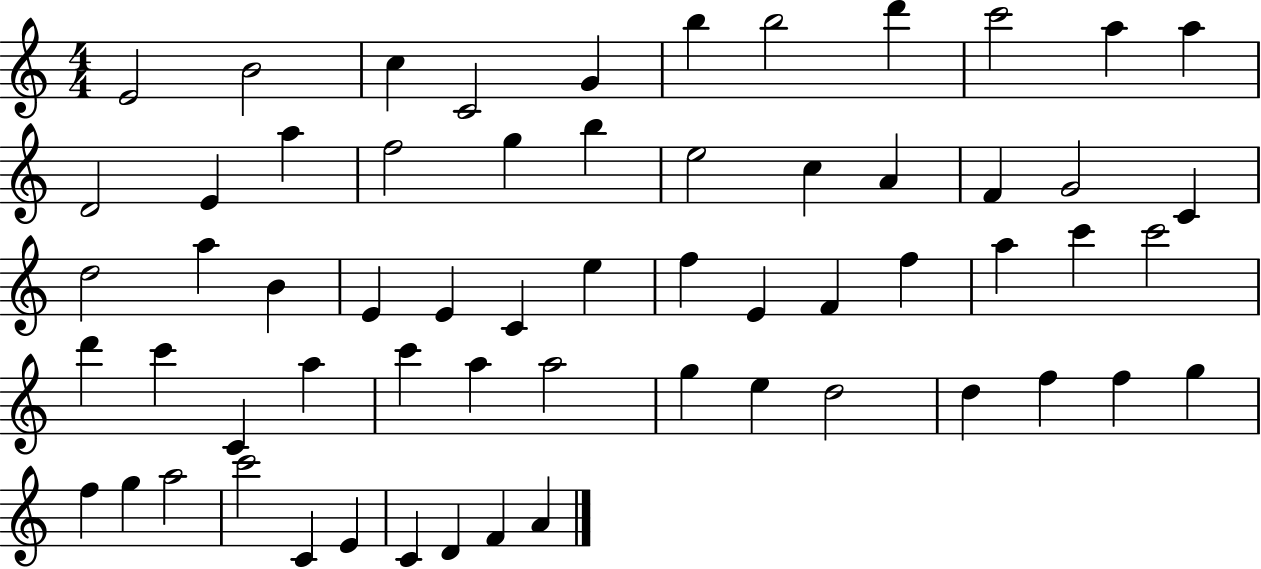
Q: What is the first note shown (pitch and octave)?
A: E4